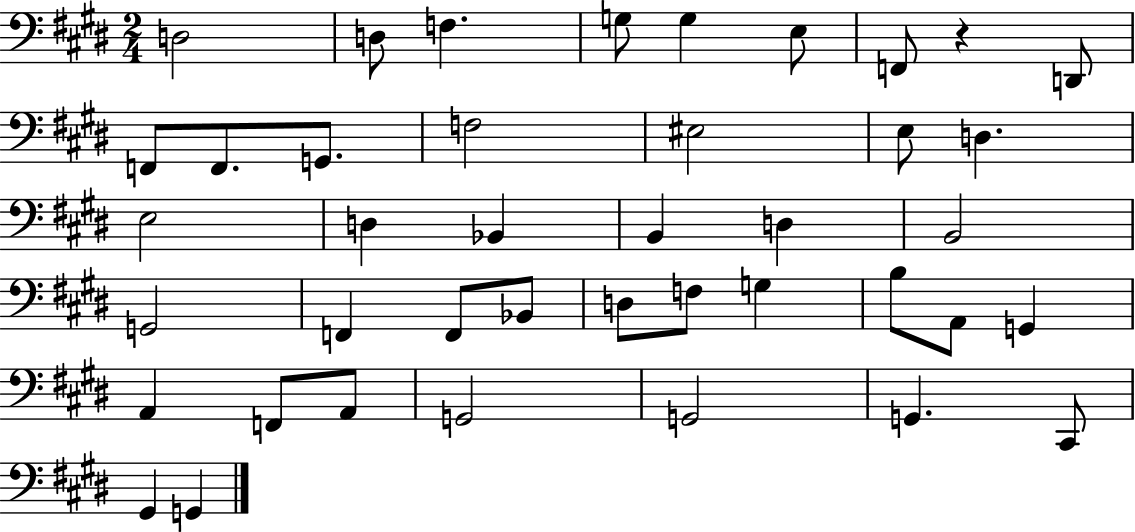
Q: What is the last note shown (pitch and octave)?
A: G2